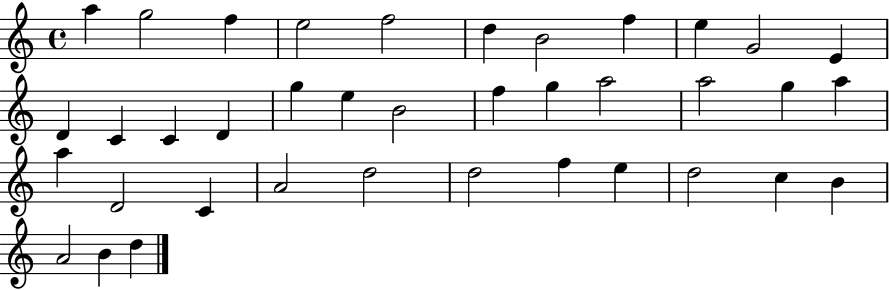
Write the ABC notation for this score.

X:1
T:
M:C
L:1/8
K:C
a2 g4 f2 | e4 f4 | d2 B4 f2 | e2 G4 E2 |
D2 C2 C2 D2 | g2 e2 B4 | f2 g2 a4 | a4 g2 a2 |
a2 D4 C2 | A4 d4 | d4 f2 e2 | d4 c2 B2 |
A4 B2 d2 |]